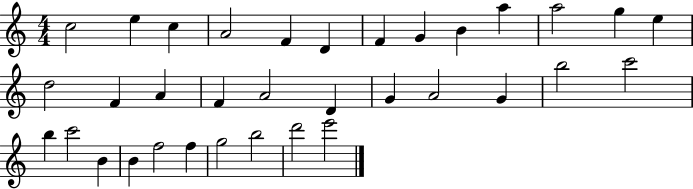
{
  \clef treble
  \numericTimeSignature
  \time 4/4
  \key c \major
  c''2 e''4 c''4 | a'2 f'4 d'4 | f'4 g'4 b'4 a''4 | a''2 g''4 e''4 | \break d''2 f'4 a'4 | f'4 a'2 d'4 | g'4 a'2 g'4 | b''2 c'''2 | \break b''4 c'''2 b'4 | b'4 f''2 f''4 | g''2 b''2 | d'''2 e'''2 | \break \bar "|."
}